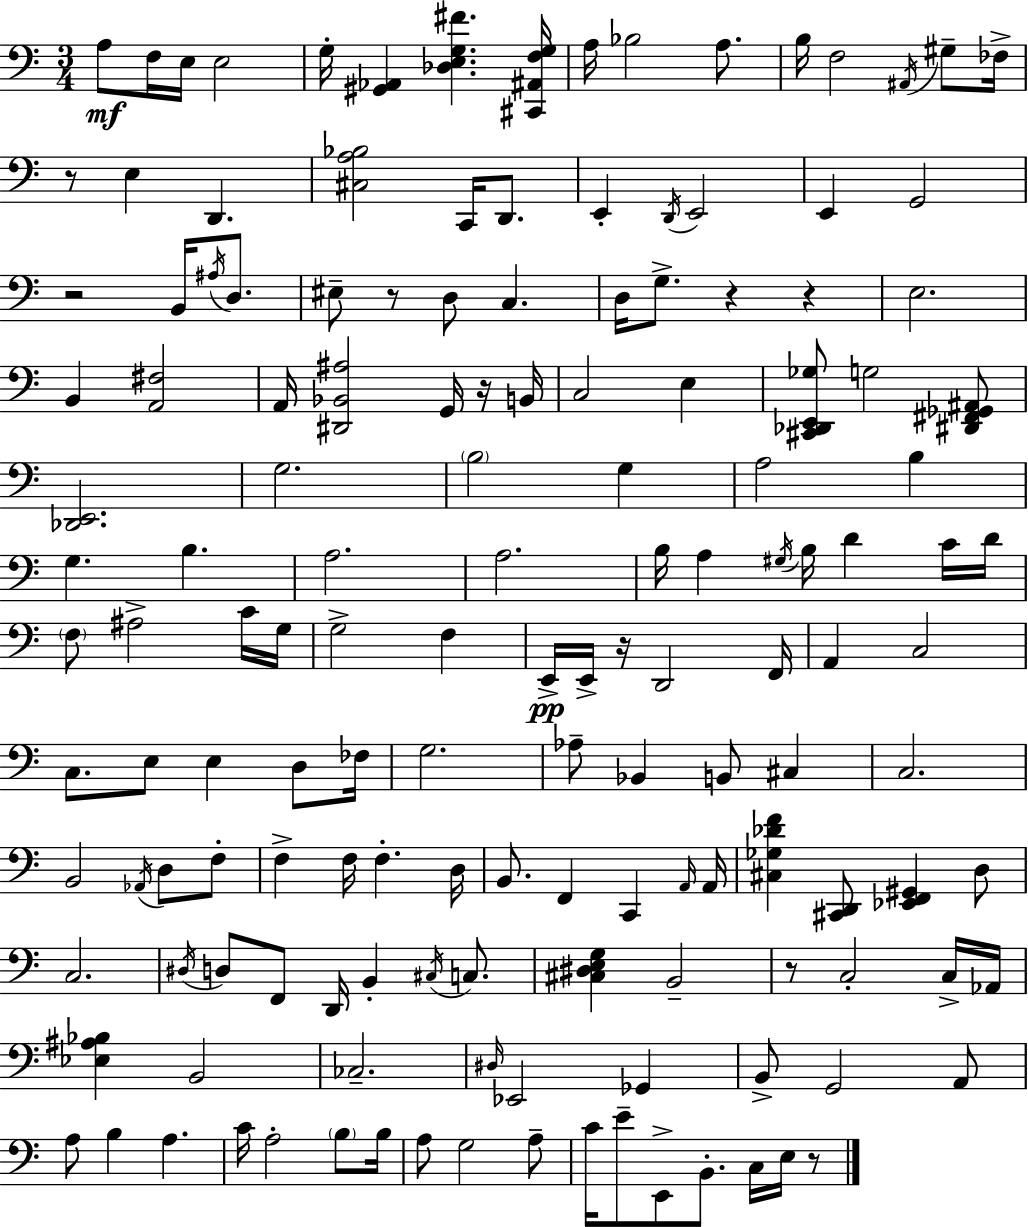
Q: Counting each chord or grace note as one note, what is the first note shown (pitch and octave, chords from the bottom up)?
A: A3